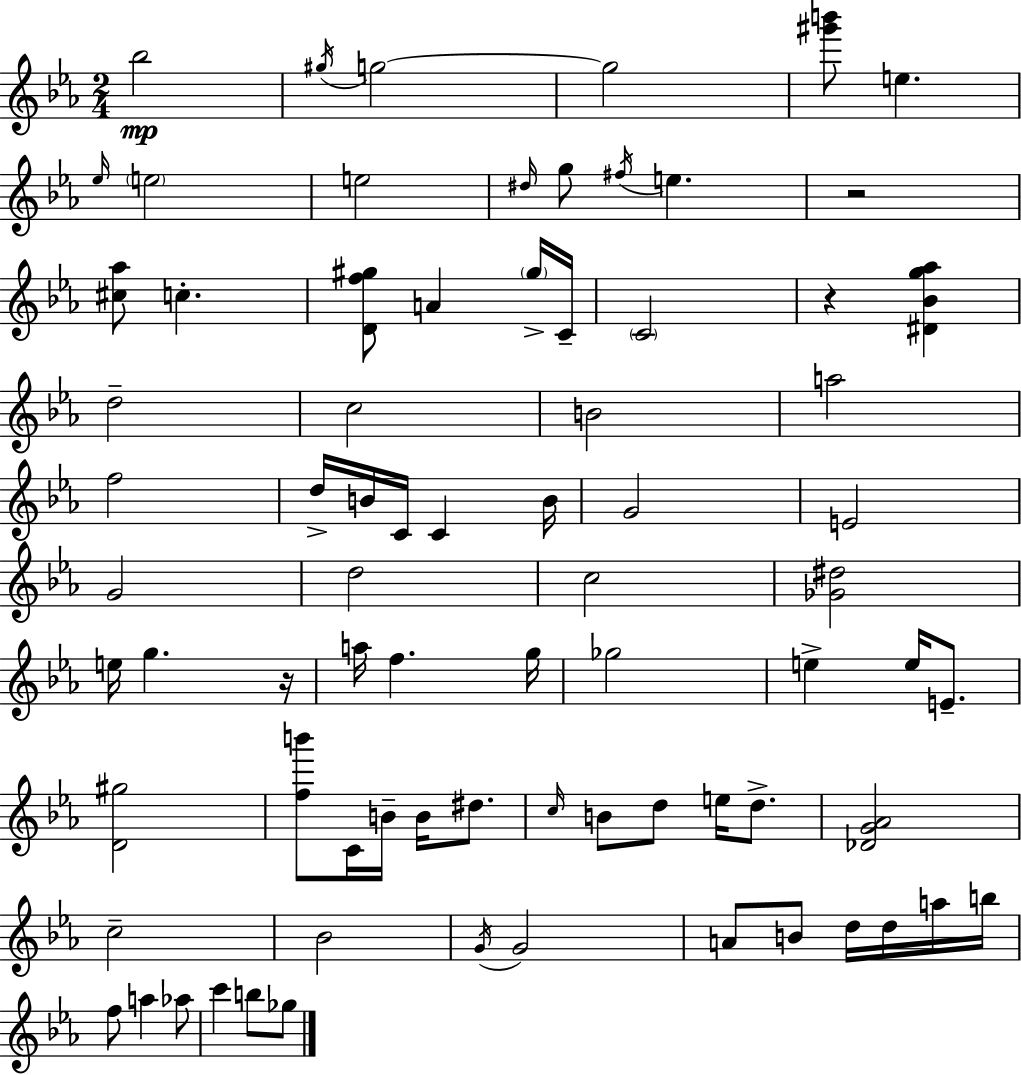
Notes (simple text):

Bb5/h {G#5/s} G5/h G5/h [G#6,B6]/e E5/q. {Eb5/s} E5/h E5/h {D#5/s} G5/e {F#5/s} E5/q. R/h [C#5,Ab5]/e C5/q. [D4,F5,G#5]/e A4/q G#5/s C4/s C4/h R/q [D#4,Bb4,G5,Ab5]/q D5/h C5/h B4/h A5/h F5/h D5/s B4/s C4/s C4/q B4/s G4/h E4/h G4/h D5/h C5/h [Gb4,D#5]/h E5/s G5/q. R/s A5/s F5/q. G5/s Gb5/h E5/q E5/s E4/e. [D4,G#5]/h [F5,B6]/e C4/s B4/s B4/s D#5/e. {C5/s} B4/e D5/e E5/s D5/e. [Db4,G4,Ab4]/h C5/h Bb4/h {G4/s} G4/h A4/e B4/e D5/s D5/s A5/s B5/s F5/e A5/q Ab5/e C6/q B5/e Gb5/e